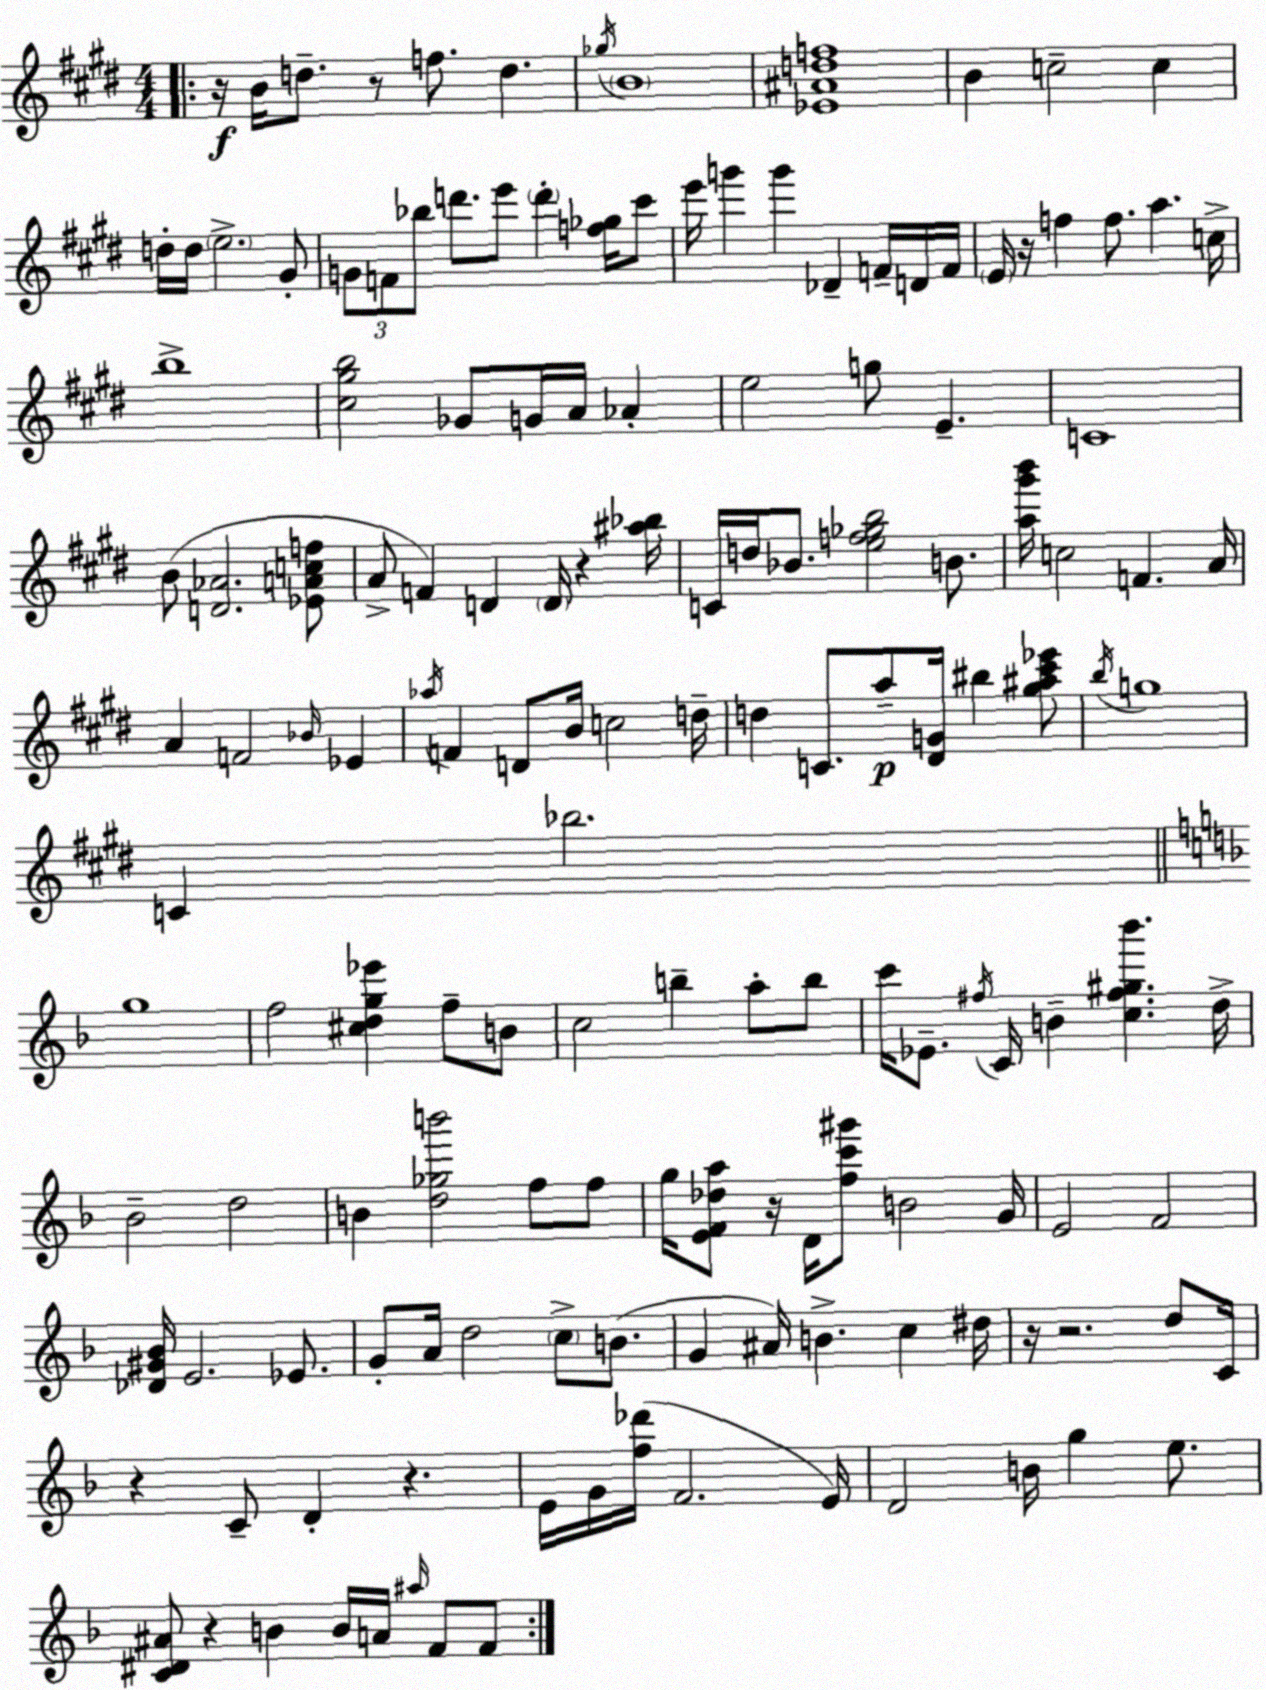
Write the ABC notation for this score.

X:1
T:
M:4/4
L:1/8
K:E
|: !f!z/2 B/2 !tenuto!=d3/2 z =f3/2 =d3 | {/_g/2} B8 | [_E^A=d=f]8 | B2 !tenuto!=c4 =c2 |
.=d/2 =d/2 !accent!e6 .G | (3=G =F _b =d'3/2 e' .=d'2 [=f_g]/2 c' | e'/2 =g'2 =g'2 !tenuto!_D2 !tenuto!=F/2 =D/2 =F/2 | E/2 z/2 =f2 =f3/2 a3 !accent!=c/2 |
!accent!b8 | [cgb]4 _G =G/2 A/2 ._A2 | e4 =g !tenuto!E3 | =C8 |
(B [=D_A]6 [_E=A=c=f] | !accent!A =F2) =D2 =D/2 z2 [^a_b]/2 | =C/2 =d/2 _B3/2 [e=f_g=b]4 =B3/2 | [ag'b']/2 =c4 =F3 A/2 |
A2 =F4 {_B/2} _E2 | {/_a/2} =F2 =D B/2 =c4 !tenuto!=d/2 | =d2 =C3/2 !p!!tenuto!a [^D=G]/2 ^b2 [^g^a^c'_e'] | {/b/2} =g8 |
=C2 _b6 ||
K:Dm
g8 | f4 [^cdg_e']2 !tenuto!f =B | c4 !tenuto!=b2 .a =b | c'/2 !tenuto!_E3/2 {/^f/2} C/2 !tenuto!=B2 [c^f^g_b']3 !accent!d/2 |
!tenuto!B4 d4 | =B2 [d_g=b']4 f f | g/2 [EF_da] z/2 =D/2 [fc'^g'] =B4 =G/2 | E4 F4 |
[_D^GB]/2 E6 _E3/2 | .G A/2 d4 !accent!c (=B3/2 | G2 ^A/2) !accent!=B3 c2 ^d/2 | z/2 z6 d C/2 |
z2 !tenuto!C .D2 z3 | E/2 G/2 ([f_d']/2 F6 E/2) | D4 =B/2 g2 e3/2 | [C^D^A] z2 =B2 =B/2 =A/2 {^a/2} F F :|